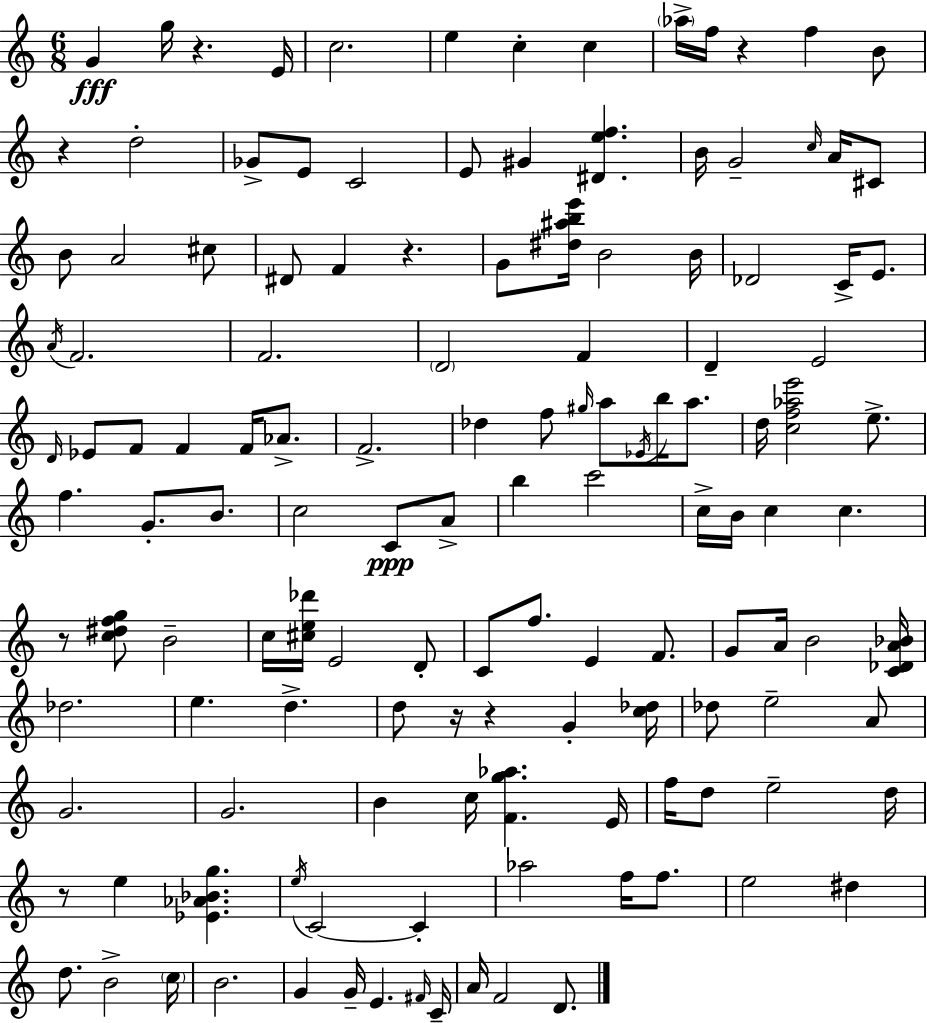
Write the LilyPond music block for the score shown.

{
  \clef treble
  \numericTimeSignature
  \time 6/8
  \key c \major
  g'4\fff g''16 r4. e'16 | c''2. | e''4 c''4-. c''4 | \parenthesize aes''16-> f''16 r4 f''4 b'8 | \break r4 d''2-. | ges'8-> e'8 c'2 | e'8 gis'4 <dis' e'' f''>4. | b'16 g'2-- \grace { c''16 } a'16 cis'8 | \break b'8 a'2 cis''8 | dis'8 f'4 r4. | g'8 <dis'' ais'' b'' e'''>16 b'2 b'16 | des'2 c'16-> e'8. | \break \acciaccatura { a'16 } f'2. | f'2. | \parenthesize d'2 f'4 | d'4-- e'2 | \break \grace { d'16 } ees'8 f'8 f'4 f'16 aes'8.-> | f'2.-> | des''4 f''8 \grace { gis''16 } a''8 \acciaccatura { ees'16 } b''16 a''8. | d''16 <c'' f'' aes'' e'''>2 e''8.-> | \break f''4. g'8.-. b'8. | c''2 c'8\ppp a'8-> | b''4 c'''2 | c''16-> b'16 c''4 c''4. | \break r8 <c'' dis'' f'' g''>8 b'2-- | c''16 <cis'' e'' des'''>16 e'2 d'8-. | c'8 f''8. e'4 f'8. | g'8 a'16 b'2 <c' des' a' bes'>16 | \break des''2. | e''4. d''4.-> | d''8 r16 r4 g'4-. <c'' des''>16 | des''8 e''2-- a'8 | \break g'2. | g'2. | b'4 c''16 <f' g'' aes''>4. e'16 | f''16 d''8 e''2-- d''16 | \break r8 e''4 <ees' aes' bes' g''>4. | \acciaccatura { e''16 } c'2~ c'4-. | aes''2 f''16 f''8. | e''2 dis''4 | \break d''8. b'2-> \parenthesize c''16 | b'2. | g'4 g'16-- e'4. \grace { fis'16 } c'16-- | a'16 f'2 d'8. | \break \bar "|."
}